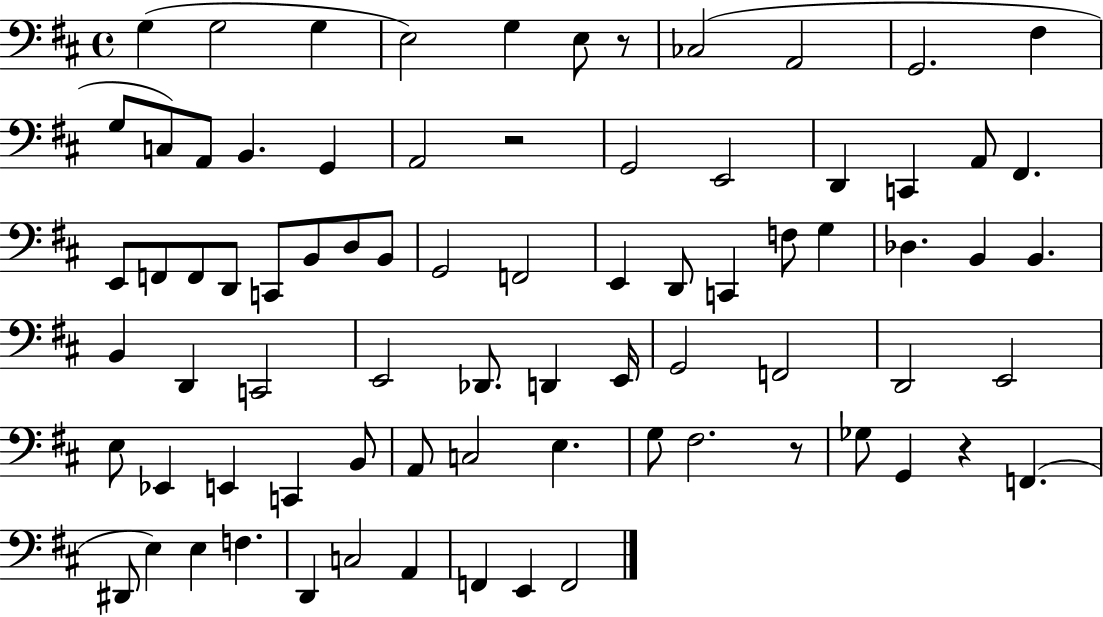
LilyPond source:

{
  \clef bass
  \time 4/4
  \defaultTimeSignature
  \key d \major
  g4( g2 g4 | e2) g4 e8 r8 | ces2( a,2 | g,2. fis4 | \break g8 c8) a,8 b,4. g,4 | a,2 r2 | g,2 e,2 | d,4 c,4 a,8 fis,4. | \break e,8 f,8 f,8 d,8 c,8 b,8 d8 b,8 | g,2 f,2 | e,4 d,8 c,4 f8 g4 | des4. b,4 b,4. | \break b,4 d,4 c,2 | e,2 des,8. d,4 e,16 | g,2 f,2 | d,2 e,2 | \break e8 ees,4 e,4 c,4 b,8 | a,8 c2 e4. | g8 fis2. r8 | ges8 g,4 r4 f,4.( | \break dis,8 e4) e4 f4. | d,4 c2 a,4 | f,4 e,4 f,2 | \bar "|."
}